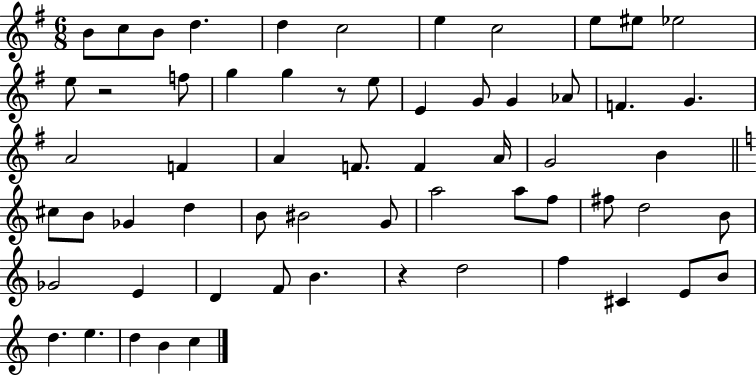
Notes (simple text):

B4/e C5/e B4/e D5/q. D5/q C5/h E5/q C5/h E5/e E#5/e Eb5/h E5/e R/h F5/e G5/q G5/q R/e E5/e E4/q G4/e G4/q Ab4/e F4/q. G4/q. A4/h F4/q A4/q F4/e. F4/q A4/s G4/h B4/q C#5/e B4/e Gb4/q D5/q B4/e B#4/h G4/e A5/h A5/e F5/e F#5/e D5/h B4/e Gb4/h E4/q D4/q F4/e B4/q. R/q D5/h F5/q C#4/q E4/e B4/e D5/q. E5/q. D5/q B4/q C5/q